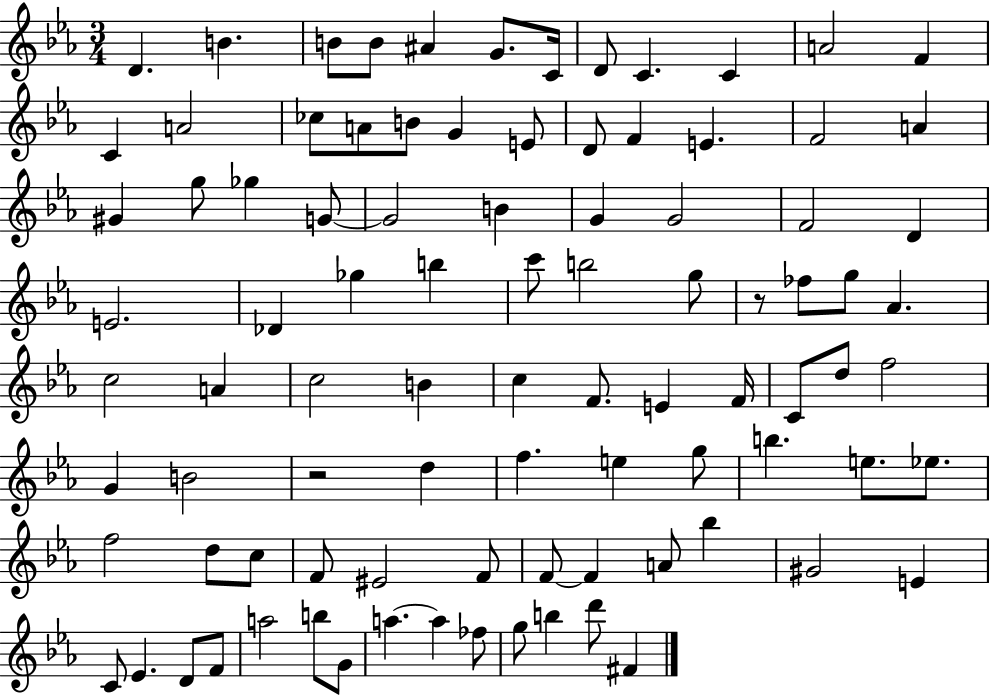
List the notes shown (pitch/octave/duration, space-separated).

D4/q. B4/q. B4/e B4/e A#4/q G4/e. C4/s D4/e C4/q. C4/q A4/h F4/q C4/q A4/h Cb5/e A4/e B4/e G4/q E4/e D4/e F4/q E4/q. F4/h A4/q G#4/q G5/e Gb5/q G4/e G4/h B4/q G4/q G4/h F4/h D4/q E4/h. Db4/q Gb5/q B5/q C6/e B5/h G5/e R/e Fb5/e G5/e Ab4/q. C5/h A4/q C5/h B4/q C5/q F4/e. E4/q F4/s C4/e D5/e F5/h G4/q B4/h R/h D5/q F5/q. E5/q G5/e B5/q. E5/e. Eb5/e. F5/h D5/e C5/e F4/e E#4/h F4/e F4/e F4/q A4/e Bb5/q G#4/h E4/q C4/e Eb4/q. D4/e F4/e A5/h B5/e G4/e A5/q. A5/q Fb5/e G5/e B5/q D6/e F#4/q